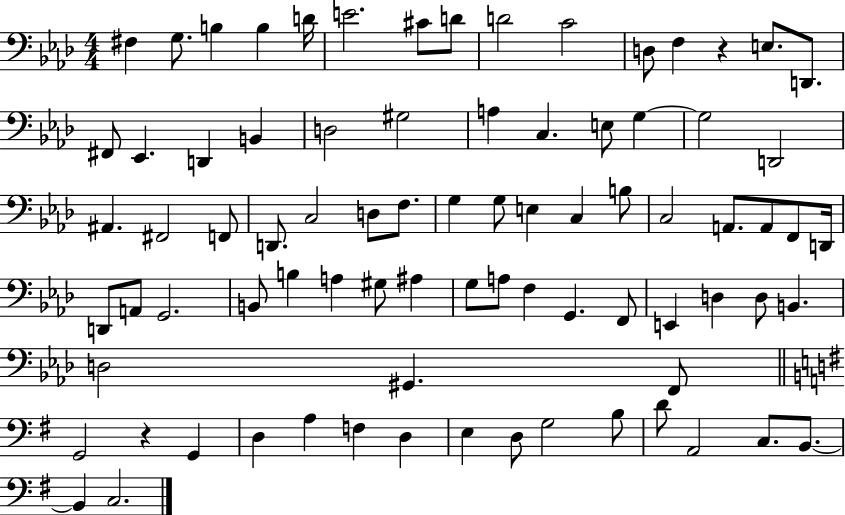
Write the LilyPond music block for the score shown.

{
  \clef bass
  \numericTimeSignature
  \time 4/4
  \key aes \major
  fis4 g8. b4 b4 d'16 | e'2. cis'8 d'8 | d'2 c'2 | d8 f4 r4 e8. d,8. | \break fis,8 ees,4. d,4 b,4 | d2 gis2 | a4 c4. e8 g4~ | g2 d,2 | \break ais,4. fis,2 f,8 | d,8. c2 d8 f8. | g4 g8 e4 c4 b8 | c2 a,8. a,8 f,8 d,16 | \break d,8 a,8 g,2. | b,8 b4 a4 gis8 ais4 | g8 a8 f4 g,4. f,8 | e,4 d4 d8 b,4. | \break d2 gis,4. f,8 | \bar "||" \break \key e \minor g,2 r4 g,4 | d4 a4 f4 d4 | e4 d8 g2 b8 | d'8 a,2 c8. b,8.~ | \break b,4 c2. | \bar "|."
}